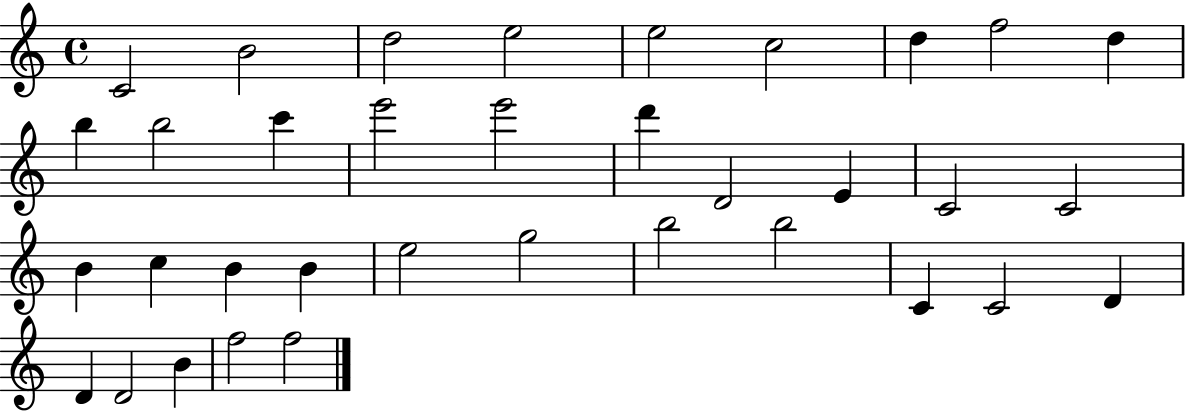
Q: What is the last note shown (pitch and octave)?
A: F5